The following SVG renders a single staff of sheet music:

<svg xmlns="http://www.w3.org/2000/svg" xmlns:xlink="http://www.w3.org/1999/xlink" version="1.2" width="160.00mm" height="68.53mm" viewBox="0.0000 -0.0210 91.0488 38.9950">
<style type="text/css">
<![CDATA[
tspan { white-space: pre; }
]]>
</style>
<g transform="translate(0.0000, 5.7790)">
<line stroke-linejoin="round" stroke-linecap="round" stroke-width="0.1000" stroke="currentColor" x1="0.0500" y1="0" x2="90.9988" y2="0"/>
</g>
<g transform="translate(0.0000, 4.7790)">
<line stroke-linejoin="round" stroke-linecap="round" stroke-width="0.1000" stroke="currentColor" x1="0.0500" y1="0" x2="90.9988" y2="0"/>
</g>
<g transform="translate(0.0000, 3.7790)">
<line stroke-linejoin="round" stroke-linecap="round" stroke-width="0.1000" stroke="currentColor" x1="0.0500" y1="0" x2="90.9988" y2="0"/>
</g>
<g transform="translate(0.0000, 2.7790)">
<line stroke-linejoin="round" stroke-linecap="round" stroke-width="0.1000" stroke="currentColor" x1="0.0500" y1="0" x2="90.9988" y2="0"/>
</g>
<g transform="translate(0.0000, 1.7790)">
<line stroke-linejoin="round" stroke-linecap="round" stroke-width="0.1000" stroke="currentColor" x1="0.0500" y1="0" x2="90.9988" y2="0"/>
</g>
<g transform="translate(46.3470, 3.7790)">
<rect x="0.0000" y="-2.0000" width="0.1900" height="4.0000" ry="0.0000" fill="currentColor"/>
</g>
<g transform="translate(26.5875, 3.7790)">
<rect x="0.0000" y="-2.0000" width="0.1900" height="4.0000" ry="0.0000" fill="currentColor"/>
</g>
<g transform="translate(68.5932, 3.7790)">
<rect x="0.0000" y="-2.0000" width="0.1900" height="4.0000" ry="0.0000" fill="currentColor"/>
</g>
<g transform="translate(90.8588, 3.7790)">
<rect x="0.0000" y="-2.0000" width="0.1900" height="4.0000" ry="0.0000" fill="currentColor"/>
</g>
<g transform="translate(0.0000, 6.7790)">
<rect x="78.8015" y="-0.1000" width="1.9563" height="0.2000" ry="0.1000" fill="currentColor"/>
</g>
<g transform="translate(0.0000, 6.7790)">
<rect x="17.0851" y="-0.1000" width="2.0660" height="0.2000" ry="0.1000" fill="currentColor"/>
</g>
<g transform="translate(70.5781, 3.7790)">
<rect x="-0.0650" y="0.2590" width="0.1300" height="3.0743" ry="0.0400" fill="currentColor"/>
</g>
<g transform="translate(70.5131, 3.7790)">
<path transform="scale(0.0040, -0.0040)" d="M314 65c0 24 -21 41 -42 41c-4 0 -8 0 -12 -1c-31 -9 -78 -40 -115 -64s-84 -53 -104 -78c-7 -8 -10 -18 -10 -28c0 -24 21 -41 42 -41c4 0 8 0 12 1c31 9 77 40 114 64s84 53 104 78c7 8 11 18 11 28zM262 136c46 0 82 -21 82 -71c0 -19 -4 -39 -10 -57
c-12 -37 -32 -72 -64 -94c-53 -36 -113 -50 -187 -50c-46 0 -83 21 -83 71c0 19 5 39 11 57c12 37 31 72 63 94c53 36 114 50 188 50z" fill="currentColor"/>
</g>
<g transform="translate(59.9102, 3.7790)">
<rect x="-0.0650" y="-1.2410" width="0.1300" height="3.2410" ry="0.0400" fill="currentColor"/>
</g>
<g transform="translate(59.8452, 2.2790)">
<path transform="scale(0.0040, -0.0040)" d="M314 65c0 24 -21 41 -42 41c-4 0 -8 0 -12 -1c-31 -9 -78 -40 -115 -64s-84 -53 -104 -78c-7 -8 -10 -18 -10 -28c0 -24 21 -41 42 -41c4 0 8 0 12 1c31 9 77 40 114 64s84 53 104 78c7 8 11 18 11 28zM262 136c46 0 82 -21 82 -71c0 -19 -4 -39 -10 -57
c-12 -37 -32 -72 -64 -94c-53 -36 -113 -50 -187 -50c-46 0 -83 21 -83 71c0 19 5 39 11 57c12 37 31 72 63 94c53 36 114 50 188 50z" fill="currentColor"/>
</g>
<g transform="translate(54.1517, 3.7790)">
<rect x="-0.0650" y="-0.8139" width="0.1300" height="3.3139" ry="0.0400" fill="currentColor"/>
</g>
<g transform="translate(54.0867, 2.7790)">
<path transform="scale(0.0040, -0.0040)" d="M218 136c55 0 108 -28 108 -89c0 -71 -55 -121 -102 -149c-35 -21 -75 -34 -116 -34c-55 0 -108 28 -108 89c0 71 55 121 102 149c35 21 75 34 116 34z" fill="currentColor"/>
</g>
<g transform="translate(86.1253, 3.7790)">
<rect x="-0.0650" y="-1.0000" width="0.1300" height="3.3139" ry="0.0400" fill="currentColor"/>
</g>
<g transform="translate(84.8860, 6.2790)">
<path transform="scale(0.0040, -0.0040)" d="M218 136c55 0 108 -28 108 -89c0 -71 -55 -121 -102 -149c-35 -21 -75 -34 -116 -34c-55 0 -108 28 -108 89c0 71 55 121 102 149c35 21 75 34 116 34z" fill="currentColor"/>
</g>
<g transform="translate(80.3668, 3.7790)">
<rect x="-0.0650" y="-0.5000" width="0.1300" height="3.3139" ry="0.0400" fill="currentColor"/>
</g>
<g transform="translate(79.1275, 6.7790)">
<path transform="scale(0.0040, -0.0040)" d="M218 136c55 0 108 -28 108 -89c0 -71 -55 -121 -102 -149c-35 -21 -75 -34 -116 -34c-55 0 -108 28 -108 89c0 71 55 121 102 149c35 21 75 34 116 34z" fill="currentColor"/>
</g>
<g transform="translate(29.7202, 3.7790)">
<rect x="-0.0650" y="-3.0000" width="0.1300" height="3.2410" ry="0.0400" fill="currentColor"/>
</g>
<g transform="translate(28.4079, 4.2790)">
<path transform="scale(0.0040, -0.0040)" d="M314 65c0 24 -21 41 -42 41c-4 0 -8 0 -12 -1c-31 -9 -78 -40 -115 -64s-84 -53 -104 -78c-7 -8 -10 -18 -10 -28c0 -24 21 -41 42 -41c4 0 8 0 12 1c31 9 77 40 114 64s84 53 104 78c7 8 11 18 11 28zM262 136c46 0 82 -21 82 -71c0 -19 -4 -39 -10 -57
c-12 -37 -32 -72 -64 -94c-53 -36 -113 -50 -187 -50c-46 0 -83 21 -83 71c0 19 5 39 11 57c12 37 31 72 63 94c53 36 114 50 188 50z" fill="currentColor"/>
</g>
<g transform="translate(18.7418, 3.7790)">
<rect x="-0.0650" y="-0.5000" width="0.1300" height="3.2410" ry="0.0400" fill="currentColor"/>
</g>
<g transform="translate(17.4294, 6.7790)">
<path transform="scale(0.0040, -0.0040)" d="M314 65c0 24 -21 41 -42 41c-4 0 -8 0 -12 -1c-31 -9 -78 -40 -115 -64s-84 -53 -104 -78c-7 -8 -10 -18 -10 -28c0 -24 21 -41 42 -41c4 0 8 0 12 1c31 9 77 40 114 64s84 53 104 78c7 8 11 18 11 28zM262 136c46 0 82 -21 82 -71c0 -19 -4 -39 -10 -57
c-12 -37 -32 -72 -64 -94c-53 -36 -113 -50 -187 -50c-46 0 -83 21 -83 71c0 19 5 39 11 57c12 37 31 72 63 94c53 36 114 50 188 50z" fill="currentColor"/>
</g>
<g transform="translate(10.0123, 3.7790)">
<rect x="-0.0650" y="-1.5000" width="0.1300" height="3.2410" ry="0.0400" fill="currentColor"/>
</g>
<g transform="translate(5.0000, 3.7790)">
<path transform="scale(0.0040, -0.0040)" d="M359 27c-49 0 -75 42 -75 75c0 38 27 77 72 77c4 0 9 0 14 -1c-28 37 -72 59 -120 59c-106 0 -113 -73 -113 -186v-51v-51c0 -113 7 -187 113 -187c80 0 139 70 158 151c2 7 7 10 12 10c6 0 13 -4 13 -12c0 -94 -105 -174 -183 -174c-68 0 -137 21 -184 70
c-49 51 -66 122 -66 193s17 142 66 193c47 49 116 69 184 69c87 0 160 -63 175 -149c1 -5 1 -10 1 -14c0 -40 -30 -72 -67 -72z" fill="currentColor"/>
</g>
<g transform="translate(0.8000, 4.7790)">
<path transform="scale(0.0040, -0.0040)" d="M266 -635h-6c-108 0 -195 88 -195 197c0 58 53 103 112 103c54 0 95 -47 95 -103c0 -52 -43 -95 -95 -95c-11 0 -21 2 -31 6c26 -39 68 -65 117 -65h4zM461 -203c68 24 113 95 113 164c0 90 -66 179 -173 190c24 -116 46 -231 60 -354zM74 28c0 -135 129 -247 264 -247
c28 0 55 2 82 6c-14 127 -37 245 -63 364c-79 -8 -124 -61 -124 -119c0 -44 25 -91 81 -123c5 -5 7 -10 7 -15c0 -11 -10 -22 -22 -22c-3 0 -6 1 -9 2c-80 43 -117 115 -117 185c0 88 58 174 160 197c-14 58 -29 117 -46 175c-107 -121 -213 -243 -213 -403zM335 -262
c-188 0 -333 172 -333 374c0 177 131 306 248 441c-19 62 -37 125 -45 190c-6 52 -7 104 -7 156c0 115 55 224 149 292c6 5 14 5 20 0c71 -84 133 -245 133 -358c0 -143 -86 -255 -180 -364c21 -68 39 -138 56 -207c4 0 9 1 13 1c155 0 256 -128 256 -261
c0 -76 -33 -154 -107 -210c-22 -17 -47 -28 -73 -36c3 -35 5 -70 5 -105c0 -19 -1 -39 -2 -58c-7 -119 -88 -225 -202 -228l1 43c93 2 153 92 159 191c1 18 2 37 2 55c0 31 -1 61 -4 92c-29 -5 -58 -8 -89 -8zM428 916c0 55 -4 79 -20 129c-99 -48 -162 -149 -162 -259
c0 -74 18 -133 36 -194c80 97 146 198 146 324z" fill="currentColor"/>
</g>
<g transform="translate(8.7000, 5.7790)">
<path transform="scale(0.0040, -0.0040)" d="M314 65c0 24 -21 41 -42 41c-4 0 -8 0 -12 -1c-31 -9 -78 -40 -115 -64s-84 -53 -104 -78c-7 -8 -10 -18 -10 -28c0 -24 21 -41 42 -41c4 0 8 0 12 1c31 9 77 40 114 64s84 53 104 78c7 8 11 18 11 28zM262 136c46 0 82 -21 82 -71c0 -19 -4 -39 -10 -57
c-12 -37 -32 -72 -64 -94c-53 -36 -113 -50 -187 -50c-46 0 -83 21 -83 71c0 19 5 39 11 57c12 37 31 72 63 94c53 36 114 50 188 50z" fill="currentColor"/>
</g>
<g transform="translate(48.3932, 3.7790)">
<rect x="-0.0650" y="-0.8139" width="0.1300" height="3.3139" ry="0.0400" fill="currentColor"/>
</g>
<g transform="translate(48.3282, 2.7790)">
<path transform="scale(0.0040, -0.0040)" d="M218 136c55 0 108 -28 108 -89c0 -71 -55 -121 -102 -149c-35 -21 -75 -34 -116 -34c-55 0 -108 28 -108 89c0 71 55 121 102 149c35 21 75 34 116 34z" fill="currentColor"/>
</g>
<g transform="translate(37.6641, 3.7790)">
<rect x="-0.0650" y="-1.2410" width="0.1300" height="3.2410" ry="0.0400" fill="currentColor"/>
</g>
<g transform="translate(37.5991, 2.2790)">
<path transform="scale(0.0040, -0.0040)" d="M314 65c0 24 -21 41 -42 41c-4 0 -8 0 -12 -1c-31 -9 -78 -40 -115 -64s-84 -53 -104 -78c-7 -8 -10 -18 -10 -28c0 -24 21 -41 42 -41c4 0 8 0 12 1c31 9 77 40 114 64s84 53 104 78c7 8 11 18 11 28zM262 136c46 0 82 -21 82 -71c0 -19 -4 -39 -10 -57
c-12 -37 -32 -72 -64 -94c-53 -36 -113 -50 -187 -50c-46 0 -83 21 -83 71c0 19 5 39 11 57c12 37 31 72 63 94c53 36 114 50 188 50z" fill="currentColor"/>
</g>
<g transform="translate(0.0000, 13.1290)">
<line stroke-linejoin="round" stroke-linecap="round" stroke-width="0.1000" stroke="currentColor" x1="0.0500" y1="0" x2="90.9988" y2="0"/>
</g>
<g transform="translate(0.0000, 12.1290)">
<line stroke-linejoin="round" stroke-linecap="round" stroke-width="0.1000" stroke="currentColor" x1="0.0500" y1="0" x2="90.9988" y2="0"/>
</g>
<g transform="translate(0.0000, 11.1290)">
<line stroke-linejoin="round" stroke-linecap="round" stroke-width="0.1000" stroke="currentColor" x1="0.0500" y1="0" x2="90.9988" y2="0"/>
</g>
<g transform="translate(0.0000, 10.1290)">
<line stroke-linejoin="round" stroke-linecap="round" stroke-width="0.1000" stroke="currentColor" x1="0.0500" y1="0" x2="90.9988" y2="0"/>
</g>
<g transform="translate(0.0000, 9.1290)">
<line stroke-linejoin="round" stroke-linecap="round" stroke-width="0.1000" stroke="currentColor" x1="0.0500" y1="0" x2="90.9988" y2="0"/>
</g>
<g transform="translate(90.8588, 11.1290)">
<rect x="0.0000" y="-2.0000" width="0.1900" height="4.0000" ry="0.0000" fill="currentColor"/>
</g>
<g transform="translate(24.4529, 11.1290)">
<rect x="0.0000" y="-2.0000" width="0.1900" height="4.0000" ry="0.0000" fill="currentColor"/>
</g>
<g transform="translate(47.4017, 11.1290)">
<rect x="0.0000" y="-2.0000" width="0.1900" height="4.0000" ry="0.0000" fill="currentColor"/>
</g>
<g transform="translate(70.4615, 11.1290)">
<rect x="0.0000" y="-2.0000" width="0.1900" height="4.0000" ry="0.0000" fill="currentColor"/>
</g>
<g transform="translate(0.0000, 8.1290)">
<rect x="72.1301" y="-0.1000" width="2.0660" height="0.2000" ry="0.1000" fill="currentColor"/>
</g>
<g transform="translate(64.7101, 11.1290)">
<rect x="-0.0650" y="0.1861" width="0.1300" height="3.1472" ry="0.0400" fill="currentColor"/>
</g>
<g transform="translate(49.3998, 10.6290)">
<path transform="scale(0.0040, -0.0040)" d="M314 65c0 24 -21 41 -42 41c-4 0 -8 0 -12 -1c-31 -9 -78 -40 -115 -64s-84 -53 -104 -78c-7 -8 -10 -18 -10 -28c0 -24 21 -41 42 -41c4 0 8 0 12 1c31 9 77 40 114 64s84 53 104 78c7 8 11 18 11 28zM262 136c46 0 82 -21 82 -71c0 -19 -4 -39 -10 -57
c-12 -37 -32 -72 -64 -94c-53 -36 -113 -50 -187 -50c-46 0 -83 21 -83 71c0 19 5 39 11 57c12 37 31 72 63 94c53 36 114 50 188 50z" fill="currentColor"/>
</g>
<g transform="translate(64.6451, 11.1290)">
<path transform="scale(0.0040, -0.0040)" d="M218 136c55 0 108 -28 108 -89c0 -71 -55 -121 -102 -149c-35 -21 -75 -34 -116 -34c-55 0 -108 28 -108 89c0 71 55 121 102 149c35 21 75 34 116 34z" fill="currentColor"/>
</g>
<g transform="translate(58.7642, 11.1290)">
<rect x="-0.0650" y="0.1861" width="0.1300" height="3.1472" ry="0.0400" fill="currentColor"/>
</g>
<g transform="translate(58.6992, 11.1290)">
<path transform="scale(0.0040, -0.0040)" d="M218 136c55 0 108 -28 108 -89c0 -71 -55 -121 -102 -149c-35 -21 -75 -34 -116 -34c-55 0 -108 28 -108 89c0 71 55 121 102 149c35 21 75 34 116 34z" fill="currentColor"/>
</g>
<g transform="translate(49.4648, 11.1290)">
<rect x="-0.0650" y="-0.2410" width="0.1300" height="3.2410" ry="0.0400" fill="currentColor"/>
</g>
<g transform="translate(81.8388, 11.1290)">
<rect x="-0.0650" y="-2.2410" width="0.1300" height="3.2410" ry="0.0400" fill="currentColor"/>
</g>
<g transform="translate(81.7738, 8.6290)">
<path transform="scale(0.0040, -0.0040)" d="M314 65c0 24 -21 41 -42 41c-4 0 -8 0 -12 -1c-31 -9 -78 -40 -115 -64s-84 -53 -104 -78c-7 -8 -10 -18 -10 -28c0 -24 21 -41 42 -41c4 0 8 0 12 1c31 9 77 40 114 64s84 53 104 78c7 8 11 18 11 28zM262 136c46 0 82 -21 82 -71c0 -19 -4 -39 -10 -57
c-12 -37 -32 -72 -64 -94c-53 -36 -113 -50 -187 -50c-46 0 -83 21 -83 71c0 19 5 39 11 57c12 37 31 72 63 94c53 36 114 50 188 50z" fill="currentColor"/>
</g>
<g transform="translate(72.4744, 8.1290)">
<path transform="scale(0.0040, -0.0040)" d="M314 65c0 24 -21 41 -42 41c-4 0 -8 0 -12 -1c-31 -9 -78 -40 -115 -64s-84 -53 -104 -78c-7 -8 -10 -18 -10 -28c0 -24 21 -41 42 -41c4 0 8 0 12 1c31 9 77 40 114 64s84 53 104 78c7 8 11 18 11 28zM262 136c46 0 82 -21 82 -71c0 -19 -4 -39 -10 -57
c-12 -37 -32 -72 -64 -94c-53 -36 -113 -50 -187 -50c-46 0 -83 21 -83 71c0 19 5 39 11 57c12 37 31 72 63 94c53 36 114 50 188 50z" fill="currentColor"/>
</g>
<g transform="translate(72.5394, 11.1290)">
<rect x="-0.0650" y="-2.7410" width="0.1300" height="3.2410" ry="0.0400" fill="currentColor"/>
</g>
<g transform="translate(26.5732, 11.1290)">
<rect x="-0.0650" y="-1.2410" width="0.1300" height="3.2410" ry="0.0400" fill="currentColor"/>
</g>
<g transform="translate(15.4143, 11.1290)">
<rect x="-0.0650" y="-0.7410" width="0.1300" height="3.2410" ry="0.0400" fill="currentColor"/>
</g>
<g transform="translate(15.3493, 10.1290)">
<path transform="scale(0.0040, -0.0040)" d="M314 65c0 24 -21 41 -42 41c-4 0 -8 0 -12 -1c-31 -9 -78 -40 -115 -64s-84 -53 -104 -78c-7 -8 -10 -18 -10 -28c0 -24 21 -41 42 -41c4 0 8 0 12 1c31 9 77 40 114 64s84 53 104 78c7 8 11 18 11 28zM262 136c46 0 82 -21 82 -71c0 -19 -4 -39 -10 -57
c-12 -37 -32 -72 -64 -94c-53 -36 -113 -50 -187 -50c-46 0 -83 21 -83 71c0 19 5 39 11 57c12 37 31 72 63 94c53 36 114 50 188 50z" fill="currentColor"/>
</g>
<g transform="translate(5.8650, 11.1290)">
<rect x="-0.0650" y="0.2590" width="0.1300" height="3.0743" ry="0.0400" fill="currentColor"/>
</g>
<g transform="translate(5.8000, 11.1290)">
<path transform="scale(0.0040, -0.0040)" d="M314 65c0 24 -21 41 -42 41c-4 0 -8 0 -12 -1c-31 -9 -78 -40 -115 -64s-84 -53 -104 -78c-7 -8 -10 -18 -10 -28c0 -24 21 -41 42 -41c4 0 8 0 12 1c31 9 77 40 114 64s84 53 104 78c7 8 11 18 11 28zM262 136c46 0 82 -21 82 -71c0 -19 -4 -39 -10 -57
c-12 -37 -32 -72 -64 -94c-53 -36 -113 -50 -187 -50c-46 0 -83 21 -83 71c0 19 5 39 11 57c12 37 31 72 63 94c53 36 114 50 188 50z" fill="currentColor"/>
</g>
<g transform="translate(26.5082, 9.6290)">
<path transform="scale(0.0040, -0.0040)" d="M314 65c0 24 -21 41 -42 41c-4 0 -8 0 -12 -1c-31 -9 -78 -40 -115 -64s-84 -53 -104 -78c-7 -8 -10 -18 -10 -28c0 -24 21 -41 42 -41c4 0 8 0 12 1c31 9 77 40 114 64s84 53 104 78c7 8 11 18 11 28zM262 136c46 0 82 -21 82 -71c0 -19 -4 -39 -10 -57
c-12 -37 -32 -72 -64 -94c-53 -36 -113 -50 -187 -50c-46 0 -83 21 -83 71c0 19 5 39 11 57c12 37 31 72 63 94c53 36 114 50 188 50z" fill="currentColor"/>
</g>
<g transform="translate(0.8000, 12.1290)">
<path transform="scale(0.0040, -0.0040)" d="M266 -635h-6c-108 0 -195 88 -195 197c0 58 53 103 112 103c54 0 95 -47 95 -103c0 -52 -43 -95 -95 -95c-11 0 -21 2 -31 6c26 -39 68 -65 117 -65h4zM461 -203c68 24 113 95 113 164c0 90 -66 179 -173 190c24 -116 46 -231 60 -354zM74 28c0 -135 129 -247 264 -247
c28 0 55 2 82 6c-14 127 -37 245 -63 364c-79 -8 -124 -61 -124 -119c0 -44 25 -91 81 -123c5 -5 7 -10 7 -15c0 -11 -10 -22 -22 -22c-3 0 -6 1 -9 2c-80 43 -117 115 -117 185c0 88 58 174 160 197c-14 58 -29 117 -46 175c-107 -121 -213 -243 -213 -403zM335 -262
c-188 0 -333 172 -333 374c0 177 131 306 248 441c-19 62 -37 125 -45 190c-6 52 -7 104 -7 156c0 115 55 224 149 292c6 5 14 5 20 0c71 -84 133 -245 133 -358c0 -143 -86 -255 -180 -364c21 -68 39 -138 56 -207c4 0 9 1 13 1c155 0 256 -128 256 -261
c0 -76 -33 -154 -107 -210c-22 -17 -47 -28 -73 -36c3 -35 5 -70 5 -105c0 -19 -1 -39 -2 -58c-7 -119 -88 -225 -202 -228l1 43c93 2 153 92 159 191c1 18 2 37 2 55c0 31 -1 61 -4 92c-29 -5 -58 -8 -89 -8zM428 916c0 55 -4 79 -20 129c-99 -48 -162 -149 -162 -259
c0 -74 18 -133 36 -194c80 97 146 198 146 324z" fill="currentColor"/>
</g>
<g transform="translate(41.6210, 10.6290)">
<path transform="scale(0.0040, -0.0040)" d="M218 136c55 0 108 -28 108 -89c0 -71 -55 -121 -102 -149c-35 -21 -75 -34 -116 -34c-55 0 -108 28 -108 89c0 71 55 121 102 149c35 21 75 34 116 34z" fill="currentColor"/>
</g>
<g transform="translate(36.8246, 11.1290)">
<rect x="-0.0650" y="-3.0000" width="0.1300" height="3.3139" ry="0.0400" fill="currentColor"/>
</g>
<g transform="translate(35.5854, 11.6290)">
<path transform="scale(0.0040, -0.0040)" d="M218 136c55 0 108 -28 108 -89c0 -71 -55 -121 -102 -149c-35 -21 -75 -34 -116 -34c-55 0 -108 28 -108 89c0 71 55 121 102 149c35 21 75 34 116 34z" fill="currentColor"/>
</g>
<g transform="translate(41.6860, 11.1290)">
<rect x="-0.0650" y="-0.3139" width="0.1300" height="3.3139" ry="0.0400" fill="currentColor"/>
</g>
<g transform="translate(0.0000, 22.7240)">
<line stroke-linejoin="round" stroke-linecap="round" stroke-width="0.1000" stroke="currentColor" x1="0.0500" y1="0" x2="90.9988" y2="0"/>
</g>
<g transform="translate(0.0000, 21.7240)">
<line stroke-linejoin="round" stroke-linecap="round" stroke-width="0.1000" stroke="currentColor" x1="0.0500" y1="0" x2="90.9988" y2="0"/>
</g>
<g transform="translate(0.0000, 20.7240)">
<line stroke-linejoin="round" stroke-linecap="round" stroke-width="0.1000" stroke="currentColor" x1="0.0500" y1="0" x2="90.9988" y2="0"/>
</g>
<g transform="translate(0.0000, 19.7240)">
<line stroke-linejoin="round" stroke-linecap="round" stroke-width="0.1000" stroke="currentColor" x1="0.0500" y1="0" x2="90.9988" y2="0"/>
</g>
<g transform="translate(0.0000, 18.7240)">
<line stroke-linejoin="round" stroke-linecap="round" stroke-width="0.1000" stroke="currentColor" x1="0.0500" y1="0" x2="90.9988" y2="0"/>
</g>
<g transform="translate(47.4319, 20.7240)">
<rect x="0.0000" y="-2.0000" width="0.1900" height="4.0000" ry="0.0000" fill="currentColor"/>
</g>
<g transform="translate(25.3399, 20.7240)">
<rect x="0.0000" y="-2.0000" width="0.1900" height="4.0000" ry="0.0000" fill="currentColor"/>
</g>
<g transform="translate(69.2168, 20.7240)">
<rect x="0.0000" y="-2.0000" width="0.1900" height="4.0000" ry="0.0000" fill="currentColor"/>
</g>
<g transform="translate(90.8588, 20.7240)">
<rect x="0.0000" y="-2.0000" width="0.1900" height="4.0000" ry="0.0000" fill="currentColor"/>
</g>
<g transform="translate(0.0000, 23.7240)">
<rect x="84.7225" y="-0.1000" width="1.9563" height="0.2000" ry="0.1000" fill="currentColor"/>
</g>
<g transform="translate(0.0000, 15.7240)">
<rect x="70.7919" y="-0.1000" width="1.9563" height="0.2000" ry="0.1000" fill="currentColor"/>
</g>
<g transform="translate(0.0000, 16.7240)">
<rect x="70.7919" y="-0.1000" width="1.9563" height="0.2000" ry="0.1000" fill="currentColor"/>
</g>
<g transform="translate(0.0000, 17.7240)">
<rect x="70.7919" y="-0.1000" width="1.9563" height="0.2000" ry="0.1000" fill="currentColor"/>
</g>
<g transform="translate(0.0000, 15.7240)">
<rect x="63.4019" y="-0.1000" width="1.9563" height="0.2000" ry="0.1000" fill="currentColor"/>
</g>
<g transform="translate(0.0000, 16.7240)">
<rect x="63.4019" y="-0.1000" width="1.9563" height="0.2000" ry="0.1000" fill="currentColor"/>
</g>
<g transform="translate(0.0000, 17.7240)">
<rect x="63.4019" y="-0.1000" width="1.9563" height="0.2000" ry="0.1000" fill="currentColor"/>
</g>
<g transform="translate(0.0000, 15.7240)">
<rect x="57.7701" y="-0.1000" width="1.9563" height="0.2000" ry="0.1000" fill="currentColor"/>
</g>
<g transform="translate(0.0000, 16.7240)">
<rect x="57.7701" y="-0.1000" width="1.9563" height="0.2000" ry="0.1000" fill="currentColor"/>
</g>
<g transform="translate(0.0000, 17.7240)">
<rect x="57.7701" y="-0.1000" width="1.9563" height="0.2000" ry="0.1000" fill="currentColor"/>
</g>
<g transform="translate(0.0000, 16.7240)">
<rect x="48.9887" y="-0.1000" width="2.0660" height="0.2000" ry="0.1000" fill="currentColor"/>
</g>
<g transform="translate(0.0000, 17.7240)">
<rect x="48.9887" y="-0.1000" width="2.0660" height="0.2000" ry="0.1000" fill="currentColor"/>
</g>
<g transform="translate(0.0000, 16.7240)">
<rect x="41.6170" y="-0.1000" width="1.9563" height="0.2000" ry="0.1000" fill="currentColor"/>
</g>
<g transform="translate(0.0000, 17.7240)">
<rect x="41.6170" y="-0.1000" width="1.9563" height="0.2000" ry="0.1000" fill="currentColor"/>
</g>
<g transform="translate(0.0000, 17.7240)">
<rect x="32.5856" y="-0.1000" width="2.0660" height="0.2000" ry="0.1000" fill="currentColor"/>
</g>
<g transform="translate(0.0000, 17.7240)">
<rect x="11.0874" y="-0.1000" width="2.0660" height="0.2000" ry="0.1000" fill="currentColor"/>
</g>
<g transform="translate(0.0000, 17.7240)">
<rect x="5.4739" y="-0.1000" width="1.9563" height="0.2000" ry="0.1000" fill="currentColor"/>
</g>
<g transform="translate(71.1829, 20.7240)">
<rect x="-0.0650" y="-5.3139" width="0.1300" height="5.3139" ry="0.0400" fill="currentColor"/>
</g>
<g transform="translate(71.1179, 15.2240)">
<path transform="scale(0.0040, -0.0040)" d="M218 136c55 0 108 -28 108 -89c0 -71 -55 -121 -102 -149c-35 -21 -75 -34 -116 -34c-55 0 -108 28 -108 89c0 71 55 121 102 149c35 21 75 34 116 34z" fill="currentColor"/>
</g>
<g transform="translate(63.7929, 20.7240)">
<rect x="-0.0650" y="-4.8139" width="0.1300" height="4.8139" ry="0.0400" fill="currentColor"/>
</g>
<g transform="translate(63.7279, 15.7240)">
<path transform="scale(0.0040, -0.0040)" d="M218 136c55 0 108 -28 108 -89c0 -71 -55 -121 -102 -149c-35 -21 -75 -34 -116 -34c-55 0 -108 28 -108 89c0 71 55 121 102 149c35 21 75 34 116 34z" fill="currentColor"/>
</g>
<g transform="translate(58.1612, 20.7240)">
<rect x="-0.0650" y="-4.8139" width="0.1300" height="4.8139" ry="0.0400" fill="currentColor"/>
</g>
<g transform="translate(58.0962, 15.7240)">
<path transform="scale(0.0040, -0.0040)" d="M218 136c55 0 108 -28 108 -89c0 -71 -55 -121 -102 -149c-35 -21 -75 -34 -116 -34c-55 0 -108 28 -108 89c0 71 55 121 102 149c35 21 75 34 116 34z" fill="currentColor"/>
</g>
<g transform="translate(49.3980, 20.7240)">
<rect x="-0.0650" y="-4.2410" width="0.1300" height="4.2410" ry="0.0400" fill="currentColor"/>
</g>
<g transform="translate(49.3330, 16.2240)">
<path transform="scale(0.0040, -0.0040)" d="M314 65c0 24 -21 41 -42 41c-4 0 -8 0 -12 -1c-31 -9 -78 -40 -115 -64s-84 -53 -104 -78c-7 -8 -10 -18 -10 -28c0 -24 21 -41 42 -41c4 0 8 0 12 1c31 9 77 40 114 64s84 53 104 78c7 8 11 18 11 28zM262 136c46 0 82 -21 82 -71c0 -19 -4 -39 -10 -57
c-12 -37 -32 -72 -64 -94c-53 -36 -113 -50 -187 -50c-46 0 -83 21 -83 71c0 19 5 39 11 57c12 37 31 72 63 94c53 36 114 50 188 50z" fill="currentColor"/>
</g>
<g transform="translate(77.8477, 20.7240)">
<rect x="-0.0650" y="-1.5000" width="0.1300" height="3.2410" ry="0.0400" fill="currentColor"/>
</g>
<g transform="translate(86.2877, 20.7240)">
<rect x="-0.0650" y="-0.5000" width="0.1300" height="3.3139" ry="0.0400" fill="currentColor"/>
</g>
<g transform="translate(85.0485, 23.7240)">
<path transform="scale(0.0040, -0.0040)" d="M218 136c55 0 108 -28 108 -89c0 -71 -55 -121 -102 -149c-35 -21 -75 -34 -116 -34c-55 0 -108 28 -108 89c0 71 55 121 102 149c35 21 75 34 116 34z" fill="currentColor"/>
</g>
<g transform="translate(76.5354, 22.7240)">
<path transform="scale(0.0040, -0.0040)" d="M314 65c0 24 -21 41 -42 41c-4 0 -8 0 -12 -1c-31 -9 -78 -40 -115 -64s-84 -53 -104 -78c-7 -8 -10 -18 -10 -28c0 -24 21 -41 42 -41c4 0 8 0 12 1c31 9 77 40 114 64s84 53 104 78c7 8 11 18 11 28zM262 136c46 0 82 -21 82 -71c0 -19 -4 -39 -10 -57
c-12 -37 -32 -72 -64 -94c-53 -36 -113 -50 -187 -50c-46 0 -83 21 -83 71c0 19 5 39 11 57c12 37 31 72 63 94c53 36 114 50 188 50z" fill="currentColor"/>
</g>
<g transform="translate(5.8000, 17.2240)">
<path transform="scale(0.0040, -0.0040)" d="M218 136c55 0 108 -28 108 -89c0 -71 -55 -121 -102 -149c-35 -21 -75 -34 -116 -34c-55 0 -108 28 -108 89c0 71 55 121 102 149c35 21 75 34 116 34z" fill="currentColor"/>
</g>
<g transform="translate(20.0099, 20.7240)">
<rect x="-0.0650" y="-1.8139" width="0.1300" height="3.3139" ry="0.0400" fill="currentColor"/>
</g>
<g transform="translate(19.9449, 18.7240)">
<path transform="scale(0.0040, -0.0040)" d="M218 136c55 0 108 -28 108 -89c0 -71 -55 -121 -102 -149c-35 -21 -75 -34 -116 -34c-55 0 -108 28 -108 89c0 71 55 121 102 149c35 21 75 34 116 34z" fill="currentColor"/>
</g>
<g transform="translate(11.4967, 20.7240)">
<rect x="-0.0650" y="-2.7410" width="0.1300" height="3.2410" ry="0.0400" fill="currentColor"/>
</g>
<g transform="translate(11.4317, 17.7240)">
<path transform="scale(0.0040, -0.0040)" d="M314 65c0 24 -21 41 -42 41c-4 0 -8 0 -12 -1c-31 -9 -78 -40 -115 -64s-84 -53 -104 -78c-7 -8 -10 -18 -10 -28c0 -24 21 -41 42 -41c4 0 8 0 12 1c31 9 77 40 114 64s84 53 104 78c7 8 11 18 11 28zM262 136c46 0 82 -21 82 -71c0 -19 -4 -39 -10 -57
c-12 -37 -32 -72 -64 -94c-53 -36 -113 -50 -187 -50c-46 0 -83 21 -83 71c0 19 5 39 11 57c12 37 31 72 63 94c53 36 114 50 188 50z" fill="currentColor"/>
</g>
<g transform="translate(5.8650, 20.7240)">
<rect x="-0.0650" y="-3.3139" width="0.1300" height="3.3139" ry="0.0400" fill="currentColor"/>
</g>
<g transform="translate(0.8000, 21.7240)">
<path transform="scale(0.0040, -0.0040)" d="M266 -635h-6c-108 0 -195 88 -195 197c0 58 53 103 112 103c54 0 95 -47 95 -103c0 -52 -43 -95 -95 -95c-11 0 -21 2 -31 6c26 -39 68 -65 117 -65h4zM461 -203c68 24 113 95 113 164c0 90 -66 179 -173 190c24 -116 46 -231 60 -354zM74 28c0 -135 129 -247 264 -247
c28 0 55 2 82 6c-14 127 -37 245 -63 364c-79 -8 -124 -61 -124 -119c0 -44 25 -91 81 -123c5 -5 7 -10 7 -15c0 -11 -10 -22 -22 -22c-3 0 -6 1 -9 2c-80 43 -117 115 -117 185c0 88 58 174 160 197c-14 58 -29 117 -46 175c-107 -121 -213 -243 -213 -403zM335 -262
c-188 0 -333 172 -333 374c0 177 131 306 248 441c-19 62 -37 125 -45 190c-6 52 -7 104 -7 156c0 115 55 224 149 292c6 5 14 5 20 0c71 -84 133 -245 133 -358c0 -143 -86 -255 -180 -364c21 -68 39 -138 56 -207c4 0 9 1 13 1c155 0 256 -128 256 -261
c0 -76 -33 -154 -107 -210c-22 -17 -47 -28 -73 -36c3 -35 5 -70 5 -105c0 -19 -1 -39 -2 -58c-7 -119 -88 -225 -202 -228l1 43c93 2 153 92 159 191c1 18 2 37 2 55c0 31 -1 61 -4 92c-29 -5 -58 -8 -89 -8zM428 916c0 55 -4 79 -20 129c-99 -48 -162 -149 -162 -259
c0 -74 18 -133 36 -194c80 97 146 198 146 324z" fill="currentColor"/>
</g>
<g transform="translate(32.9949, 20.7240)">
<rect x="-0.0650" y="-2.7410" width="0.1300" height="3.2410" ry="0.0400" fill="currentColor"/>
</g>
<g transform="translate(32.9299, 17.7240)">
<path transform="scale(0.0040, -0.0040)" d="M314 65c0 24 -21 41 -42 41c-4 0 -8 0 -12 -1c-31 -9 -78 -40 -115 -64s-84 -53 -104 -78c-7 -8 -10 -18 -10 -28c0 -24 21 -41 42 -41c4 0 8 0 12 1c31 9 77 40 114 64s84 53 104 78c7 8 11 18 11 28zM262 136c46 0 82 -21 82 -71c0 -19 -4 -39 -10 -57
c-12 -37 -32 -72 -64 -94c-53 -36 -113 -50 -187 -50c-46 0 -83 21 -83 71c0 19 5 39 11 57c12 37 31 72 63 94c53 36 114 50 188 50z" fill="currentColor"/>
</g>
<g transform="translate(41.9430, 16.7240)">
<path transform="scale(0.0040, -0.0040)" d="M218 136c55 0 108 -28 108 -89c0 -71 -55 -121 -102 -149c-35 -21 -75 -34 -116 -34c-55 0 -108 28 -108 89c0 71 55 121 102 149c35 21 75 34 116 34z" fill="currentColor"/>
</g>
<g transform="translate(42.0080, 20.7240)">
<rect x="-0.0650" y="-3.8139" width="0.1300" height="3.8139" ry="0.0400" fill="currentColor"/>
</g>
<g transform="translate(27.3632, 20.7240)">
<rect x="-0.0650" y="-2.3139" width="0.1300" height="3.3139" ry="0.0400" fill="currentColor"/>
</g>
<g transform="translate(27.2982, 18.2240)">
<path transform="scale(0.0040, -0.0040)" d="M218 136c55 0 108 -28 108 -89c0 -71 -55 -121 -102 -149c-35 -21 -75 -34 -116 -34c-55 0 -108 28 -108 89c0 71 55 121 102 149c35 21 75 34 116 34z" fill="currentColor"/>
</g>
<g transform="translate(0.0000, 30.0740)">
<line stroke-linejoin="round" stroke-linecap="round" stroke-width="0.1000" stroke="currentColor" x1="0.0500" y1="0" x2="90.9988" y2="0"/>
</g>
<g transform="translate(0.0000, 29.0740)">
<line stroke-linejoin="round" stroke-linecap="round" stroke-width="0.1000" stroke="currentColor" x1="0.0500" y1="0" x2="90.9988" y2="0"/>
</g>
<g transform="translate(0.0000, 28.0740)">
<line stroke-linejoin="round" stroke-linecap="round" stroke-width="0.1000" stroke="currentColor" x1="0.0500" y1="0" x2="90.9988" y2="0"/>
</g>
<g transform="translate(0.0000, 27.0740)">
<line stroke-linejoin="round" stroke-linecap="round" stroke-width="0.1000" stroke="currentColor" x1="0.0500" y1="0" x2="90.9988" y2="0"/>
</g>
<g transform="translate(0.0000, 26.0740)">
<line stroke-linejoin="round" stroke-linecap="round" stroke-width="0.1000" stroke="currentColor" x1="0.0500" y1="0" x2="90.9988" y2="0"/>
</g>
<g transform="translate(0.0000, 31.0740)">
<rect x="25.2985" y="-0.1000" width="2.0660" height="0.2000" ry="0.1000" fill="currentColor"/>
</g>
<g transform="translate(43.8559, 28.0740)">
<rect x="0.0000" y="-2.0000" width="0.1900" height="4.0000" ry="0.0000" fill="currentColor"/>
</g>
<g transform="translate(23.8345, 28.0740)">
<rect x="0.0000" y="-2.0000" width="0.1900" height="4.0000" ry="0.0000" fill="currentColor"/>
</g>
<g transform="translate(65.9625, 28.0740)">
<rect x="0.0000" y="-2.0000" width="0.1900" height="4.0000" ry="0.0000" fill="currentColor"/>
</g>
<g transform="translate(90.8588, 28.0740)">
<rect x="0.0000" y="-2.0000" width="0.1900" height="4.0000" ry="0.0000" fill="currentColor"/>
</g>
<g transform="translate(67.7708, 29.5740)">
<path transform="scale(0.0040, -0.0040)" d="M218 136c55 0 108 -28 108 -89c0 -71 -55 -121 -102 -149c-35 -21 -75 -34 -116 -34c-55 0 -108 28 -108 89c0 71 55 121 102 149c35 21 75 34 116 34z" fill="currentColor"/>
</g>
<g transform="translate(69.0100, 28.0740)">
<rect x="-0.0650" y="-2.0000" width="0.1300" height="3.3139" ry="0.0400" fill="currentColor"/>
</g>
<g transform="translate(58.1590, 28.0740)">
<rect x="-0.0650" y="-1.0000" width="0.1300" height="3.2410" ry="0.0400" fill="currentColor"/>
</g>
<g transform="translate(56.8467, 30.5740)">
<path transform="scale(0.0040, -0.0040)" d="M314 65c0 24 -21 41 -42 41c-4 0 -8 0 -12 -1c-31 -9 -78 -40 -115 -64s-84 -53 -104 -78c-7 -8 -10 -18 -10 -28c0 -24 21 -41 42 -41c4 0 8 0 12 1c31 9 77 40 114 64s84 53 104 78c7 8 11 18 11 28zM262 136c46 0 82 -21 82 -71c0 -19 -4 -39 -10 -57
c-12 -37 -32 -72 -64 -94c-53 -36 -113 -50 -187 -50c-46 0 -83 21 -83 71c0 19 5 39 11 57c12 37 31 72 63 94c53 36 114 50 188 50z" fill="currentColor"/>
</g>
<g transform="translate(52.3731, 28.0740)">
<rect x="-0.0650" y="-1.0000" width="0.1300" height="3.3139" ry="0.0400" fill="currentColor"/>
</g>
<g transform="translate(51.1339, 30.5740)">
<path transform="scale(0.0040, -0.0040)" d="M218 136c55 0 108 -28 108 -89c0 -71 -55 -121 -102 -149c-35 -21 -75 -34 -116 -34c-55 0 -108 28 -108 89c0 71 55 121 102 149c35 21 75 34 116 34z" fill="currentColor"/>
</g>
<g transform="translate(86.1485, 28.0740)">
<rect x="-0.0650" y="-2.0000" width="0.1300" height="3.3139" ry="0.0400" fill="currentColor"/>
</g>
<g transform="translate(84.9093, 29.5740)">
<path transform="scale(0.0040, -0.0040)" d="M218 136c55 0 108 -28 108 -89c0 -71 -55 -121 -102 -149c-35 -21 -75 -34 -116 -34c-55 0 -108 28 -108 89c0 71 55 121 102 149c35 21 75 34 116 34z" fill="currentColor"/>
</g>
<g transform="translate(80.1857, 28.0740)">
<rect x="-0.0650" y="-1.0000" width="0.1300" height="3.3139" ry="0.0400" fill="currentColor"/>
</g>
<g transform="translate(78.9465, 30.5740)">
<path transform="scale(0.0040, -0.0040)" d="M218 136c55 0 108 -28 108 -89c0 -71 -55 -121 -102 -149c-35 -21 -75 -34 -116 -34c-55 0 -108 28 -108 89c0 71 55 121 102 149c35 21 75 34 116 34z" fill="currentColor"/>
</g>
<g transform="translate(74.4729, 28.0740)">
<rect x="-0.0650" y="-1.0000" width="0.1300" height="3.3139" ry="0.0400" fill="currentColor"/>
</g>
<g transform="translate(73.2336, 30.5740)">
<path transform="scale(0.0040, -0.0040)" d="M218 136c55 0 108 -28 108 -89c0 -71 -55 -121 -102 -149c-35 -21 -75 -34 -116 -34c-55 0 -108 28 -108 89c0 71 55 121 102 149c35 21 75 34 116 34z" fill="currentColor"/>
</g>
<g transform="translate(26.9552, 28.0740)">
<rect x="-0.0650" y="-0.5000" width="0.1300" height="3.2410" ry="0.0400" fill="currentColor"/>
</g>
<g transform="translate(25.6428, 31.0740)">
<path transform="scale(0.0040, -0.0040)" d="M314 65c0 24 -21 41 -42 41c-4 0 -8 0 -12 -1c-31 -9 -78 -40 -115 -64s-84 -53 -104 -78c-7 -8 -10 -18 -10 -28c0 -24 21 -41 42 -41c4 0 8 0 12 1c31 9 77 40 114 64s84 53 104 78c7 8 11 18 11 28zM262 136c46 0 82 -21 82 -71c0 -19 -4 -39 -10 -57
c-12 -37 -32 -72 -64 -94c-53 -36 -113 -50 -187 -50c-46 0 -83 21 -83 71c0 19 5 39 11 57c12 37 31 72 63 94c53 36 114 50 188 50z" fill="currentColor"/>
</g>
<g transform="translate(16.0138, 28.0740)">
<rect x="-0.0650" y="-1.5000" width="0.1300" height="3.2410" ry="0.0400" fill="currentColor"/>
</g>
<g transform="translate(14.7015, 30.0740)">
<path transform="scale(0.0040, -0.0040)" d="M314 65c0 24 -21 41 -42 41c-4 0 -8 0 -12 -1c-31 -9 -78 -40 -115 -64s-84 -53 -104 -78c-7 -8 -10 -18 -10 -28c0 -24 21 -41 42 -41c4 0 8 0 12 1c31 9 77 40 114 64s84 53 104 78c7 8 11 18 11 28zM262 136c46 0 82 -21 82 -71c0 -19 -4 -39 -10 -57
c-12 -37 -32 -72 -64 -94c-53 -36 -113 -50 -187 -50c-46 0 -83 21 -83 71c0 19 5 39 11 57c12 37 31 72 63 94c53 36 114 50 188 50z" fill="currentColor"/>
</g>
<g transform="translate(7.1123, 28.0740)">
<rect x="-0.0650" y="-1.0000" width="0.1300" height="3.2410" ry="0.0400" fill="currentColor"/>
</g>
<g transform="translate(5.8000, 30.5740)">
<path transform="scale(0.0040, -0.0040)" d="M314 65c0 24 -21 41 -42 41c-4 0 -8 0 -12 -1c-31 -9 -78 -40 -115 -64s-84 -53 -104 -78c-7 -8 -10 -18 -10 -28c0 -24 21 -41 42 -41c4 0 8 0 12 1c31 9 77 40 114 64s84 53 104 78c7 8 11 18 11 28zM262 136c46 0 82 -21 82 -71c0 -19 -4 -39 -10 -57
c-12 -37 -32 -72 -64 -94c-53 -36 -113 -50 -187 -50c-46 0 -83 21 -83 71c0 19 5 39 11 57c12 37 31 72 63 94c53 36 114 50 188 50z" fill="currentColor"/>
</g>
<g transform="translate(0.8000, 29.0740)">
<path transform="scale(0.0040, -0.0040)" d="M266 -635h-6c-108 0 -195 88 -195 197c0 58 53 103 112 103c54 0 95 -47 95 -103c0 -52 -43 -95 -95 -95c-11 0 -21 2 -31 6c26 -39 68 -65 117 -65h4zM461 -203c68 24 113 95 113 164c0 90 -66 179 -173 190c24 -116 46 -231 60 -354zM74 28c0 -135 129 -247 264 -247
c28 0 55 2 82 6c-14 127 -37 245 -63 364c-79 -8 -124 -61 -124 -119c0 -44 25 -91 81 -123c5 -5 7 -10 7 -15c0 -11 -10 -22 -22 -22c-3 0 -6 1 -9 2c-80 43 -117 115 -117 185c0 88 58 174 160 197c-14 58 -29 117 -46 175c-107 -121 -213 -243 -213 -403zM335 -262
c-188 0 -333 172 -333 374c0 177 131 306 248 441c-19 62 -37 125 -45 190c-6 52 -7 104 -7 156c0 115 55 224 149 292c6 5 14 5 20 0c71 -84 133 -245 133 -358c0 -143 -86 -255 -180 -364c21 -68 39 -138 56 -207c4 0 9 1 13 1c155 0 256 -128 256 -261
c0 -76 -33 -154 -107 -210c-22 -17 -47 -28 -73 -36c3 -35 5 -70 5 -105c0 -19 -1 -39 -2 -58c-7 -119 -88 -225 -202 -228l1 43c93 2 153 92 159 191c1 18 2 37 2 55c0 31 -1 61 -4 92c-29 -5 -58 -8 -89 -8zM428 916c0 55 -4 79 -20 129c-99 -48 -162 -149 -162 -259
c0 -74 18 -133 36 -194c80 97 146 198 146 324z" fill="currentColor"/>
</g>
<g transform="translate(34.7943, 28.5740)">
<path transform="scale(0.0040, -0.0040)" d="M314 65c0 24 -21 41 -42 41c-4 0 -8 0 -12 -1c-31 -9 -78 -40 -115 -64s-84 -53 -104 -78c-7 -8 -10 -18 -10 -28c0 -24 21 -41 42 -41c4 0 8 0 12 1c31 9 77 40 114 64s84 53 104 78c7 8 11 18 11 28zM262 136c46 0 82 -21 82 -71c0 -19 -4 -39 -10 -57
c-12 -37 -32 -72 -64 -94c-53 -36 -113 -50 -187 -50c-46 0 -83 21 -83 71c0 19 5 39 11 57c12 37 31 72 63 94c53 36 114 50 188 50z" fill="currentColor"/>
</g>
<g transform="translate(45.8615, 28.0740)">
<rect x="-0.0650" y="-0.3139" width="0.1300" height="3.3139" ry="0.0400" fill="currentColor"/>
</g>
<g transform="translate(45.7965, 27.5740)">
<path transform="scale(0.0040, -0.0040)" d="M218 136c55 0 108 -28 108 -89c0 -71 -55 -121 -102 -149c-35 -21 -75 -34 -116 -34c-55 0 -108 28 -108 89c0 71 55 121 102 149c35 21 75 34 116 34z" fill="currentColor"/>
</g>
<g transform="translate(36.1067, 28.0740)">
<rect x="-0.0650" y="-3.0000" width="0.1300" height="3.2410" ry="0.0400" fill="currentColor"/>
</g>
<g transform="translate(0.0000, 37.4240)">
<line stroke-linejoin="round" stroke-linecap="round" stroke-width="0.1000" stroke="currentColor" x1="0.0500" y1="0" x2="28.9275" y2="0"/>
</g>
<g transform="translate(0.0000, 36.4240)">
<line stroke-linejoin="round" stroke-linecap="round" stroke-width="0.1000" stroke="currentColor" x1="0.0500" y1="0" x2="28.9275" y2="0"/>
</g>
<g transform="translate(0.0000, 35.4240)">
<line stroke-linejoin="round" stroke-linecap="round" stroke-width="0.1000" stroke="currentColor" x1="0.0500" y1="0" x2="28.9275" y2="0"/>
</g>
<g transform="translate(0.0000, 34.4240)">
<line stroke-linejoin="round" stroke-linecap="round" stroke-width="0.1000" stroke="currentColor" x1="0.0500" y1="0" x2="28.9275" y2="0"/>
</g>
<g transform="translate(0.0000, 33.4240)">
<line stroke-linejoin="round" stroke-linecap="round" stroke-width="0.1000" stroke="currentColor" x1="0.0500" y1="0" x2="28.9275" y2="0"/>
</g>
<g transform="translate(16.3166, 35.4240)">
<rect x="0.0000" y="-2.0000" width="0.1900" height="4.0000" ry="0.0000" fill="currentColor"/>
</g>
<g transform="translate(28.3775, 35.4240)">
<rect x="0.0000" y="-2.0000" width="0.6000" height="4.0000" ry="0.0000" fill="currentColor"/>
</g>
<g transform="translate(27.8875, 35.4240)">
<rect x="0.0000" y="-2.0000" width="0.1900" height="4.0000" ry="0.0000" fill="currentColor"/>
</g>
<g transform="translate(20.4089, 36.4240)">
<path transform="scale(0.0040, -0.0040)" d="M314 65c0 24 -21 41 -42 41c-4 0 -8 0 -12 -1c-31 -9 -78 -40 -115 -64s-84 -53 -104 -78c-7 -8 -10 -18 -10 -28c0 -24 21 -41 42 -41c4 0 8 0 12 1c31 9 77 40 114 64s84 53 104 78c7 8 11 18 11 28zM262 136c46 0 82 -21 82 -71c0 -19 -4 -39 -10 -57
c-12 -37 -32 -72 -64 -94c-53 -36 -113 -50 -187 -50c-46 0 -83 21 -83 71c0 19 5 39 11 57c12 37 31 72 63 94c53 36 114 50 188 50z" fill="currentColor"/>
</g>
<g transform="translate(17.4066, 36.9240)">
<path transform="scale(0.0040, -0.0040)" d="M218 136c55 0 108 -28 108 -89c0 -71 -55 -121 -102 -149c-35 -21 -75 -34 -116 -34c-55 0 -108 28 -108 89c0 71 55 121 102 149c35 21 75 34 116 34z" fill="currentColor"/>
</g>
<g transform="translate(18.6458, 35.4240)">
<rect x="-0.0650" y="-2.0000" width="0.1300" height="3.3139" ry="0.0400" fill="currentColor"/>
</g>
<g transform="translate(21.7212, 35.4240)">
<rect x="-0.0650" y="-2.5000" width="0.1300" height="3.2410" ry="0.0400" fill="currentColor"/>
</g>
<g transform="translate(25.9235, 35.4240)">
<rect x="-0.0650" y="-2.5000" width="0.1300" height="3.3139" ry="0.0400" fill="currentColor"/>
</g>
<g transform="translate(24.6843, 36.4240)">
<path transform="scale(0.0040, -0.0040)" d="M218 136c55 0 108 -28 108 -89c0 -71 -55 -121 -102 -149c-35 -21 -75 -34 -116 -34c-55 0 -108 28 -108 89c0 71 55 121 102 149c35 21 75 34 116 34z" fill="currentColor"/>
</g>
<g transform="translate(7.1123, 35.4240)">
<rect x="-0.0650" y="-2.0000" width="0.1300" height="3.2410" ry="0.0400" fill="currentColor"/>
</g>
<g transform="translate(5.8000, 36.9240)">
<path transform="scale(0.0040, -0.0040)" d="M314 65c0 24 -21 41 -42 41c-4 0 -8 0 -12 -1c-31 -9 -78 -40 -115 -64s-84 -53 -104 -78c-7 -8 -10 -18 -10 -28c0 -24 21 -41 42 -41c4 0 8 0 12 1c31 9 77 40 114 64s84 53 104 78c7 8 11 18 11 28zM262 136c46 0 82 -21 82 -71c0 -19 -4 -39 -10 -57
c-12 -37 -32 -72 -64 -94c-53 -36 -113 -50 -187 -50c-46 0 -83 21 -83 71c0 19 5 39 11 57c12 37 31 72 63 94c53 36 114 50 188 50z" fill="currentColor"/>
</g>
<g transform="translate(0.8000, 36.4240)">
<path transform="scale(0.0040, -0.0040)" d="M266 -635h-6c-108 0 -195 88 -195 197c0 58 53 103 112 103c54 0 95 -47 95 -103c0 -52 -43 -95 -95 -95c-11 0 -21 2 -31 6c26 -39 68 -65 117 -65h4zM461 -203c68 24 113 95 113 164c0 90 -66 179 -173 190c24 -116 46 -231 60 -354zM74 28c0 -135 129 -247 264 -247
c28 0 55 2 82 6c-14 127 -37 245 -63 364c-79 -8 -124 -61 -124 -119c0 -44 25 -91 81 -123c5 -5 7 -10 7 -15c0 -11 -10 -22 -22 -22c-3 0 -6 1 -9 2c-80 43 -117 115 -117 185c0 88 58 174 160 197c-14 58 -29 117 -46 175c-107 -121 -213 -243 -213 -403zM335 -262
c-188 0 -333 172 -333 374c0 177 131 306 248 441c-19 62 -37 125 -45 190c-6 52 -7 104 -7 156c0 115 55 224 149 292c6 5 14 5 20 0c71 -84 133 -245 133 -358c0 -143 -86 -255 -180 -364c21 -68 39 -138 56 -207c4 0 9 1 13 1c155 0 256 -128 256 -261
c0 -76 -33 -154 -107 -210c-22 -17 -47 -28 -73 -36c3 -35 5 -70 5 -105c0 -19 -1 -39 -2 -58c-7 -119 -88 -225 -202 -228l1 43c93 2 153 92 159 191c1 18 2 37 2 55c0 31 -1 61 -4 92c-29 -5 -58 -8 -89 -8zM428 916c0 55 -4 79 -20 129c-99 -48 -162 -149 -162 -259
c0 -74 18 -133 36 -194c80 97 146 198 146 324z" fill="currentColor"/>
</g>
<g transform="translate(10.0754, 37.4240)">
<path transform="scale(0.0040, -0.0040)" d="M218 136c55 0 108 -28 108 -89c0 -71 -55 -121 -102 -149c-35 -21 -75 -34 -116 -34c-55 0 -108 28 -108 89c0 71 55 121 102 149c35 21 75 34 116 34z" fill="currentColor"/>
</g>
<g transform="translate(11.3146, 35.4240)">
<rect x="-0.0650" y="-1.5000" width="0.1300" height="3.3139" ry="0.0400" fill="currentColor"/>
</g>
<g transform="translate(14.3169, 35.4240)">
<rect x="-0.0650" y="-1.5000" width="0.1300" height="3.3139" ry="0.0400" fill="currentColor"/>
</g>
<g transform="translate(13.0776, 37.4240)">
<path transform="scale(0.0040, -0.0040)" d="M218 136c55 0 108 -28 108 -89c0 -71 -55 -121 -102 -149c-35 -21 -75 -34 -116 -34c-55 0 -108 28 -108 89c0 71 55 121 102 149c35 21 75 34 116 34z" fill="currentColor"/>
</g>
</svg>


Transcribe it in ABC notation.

X:1
T:
M:C
L:1/8
K:C
E4 C4 | A4 e4 | d2 d2 e4 | B4 C2 D2 |
B4 d4 | e4 A2 c2 | c4 B2 B2 | a4 g4 |
b2 a4 f2 | g2 a4 c'2 | d'4 e'2 e'2 | f'2 E4 C2 |
D4 E4 | C4 A4 | c2 D2 D4 | F2 D2 D2 F2 |
F4 E2 E2 | F2 G4 G2 |]